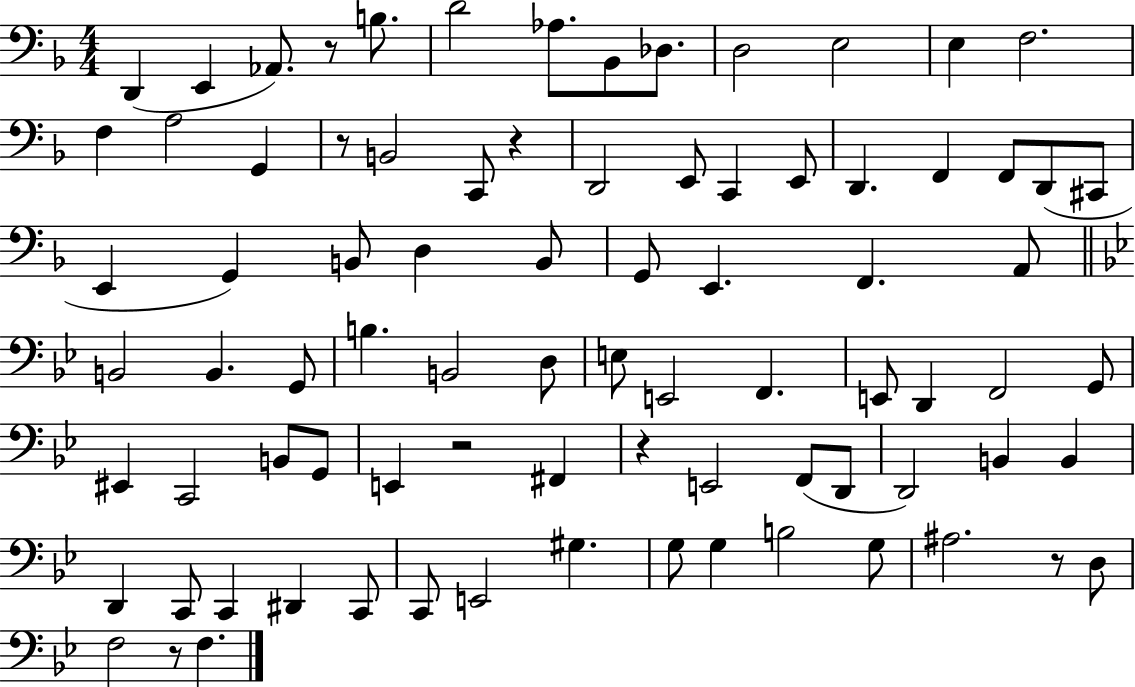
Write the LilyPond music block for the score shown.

{
  \clef bass
  \numericTimeSignature
  \time 4/4
  \key f \major
  d,4( e,4 aes,8.) r8 b8. | d'2 aes8. bes,8 des8. | d2 e2 | e4 f2. | \break f4 a2 g,4 | r8 b,2 c,8 r4 | d,2 e,8 c,4 e,8 | d,4. f,4 f,8 d,8( cis,8 | \break e,4 g,4) b,8 d4 b,8 | g,8 e,4. f,4. a,8 | \bar "||" \break \key bes \major b,2 b,4. g,8 | b4. b,2 d8 | e8 e,2 f,4. | e,8 d,4 f,2 g,8 | \break eis,4 c,2 b,8 g,8 | e,4 r2 fis,4 | r4 e,2 f,8( d,8 | d,2) b,4 b,4 | \break d,4 c,8 c,4 dis,4 c,8 | c,8 e,2 gis4. | g8 g4 b2 g8 | ais2. r8 d8 | \break f2 r8 f4. | \bar "|."
}